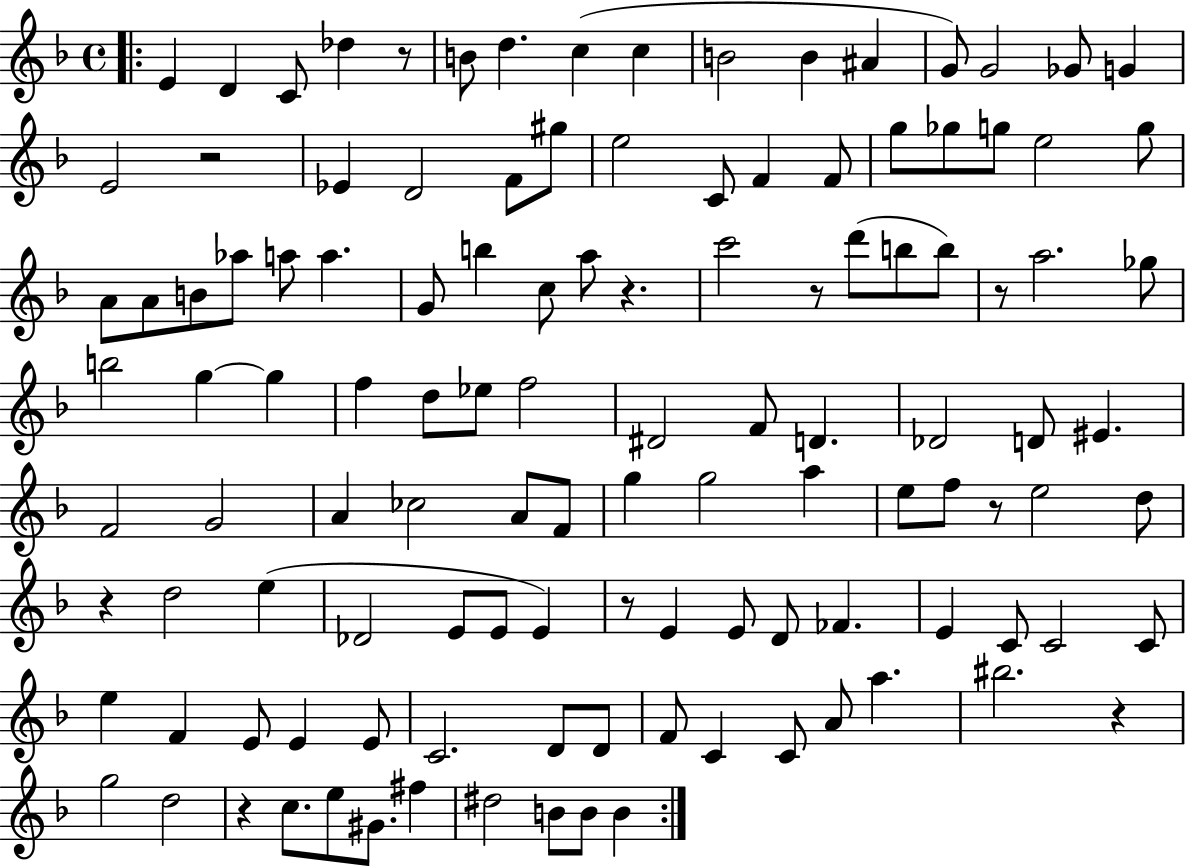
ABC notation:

X:1
T:
M:C
L:1/8
K:F
|: E2 D2 C _d2 z | =B d3 (c2 c2 | =B4 =B2 ^A2 | G) G4 _G =G2 |
E4 z4 | _E2 D4 F ^g | e4 C F2 F | g _g =g e4 =g |
A A =B _a =a =a3 | G =b2 c a z3 | c'4 z (d' =b =b) | z a6 _g |
=b4 g2- g2 | f2 d _e f4 | ^D4 F =D3 | _D4 =D ^E3 |
F4 G4 | A2 _c4 A F | g2 g4 a2 | e f z e4 d |
z2 d4 (e2 | _D4 E E E2) | z E2 E D _F3 | E2 C C4 C |
e2 F2 E E2 E | C6 D D | F C2 C A a3 | ^b6 z2 |
g4 d4 | z2 c3/2 e ^G3/2 ^f2 | ^d4 =B =B =B2 :|